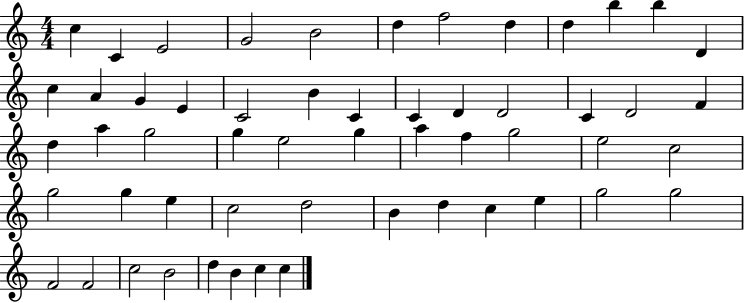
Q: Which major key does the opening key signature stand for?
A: C major